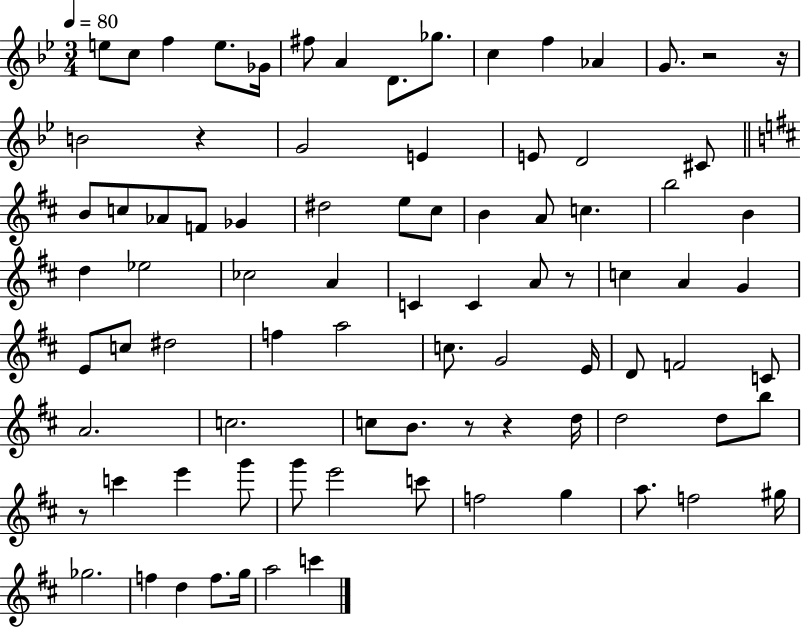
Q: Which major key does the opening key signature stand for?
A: Bb major